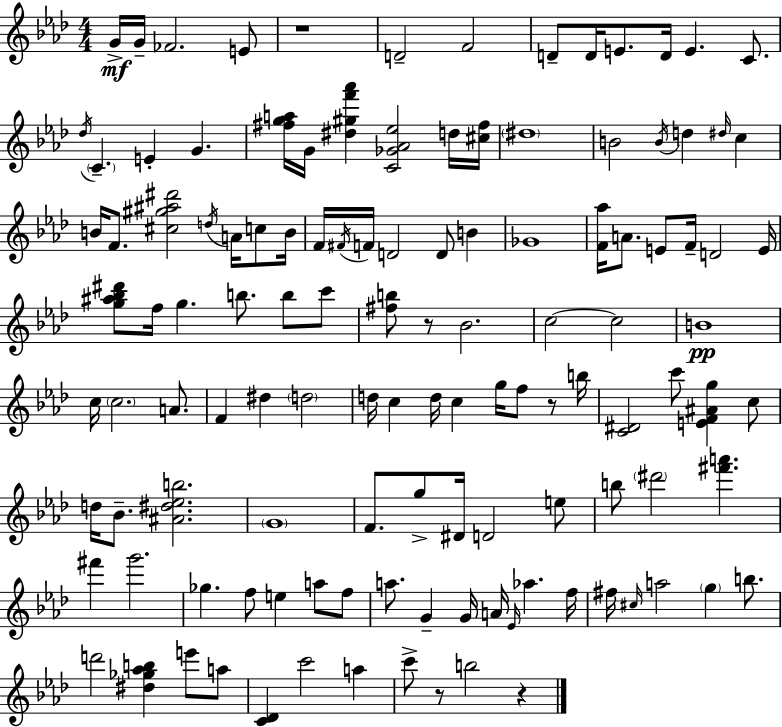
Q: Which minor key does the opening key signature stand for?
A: F minor